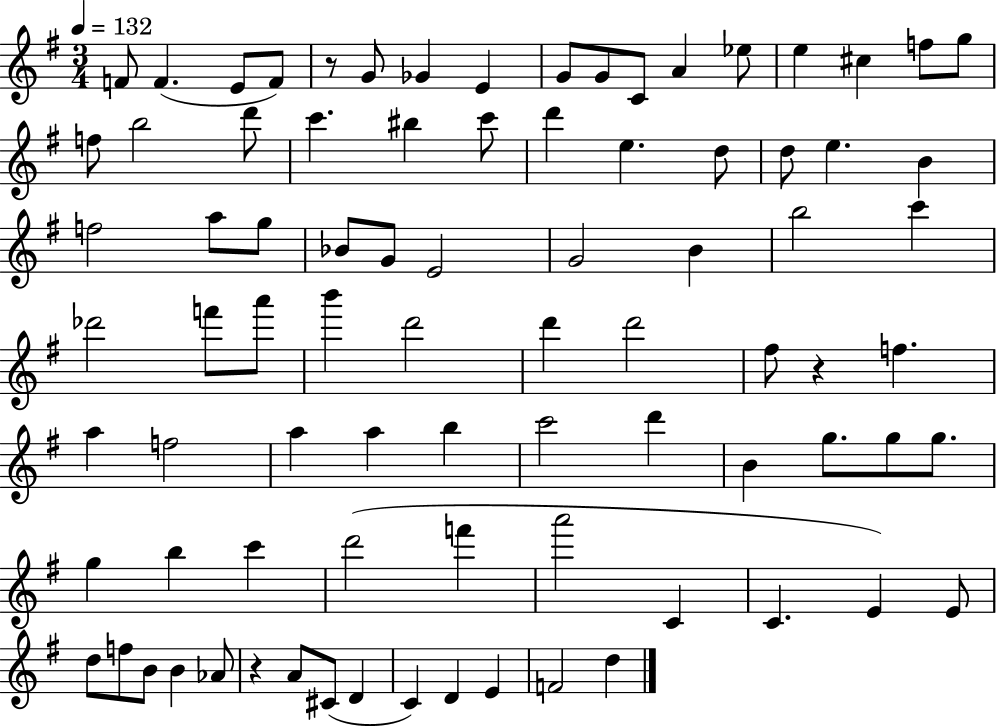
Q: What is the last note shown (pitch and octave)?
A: D5